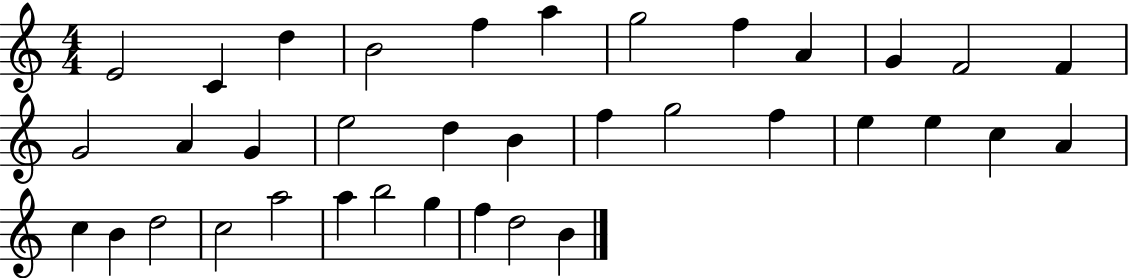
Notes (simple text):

E4/h C4/q D5/q B4/h F5/q A5/q G5/h F5/q A4/q G4/q F4/h F4/q G4/h A4/q G4/q E5/h D5/q B4/q F5/q G5/h F5/q E5/q E5/q C5/q A4/q C5/q B4/q D5/h C5/h A5/h A5/q B5/h G5/q F5/q D5/h B4/q